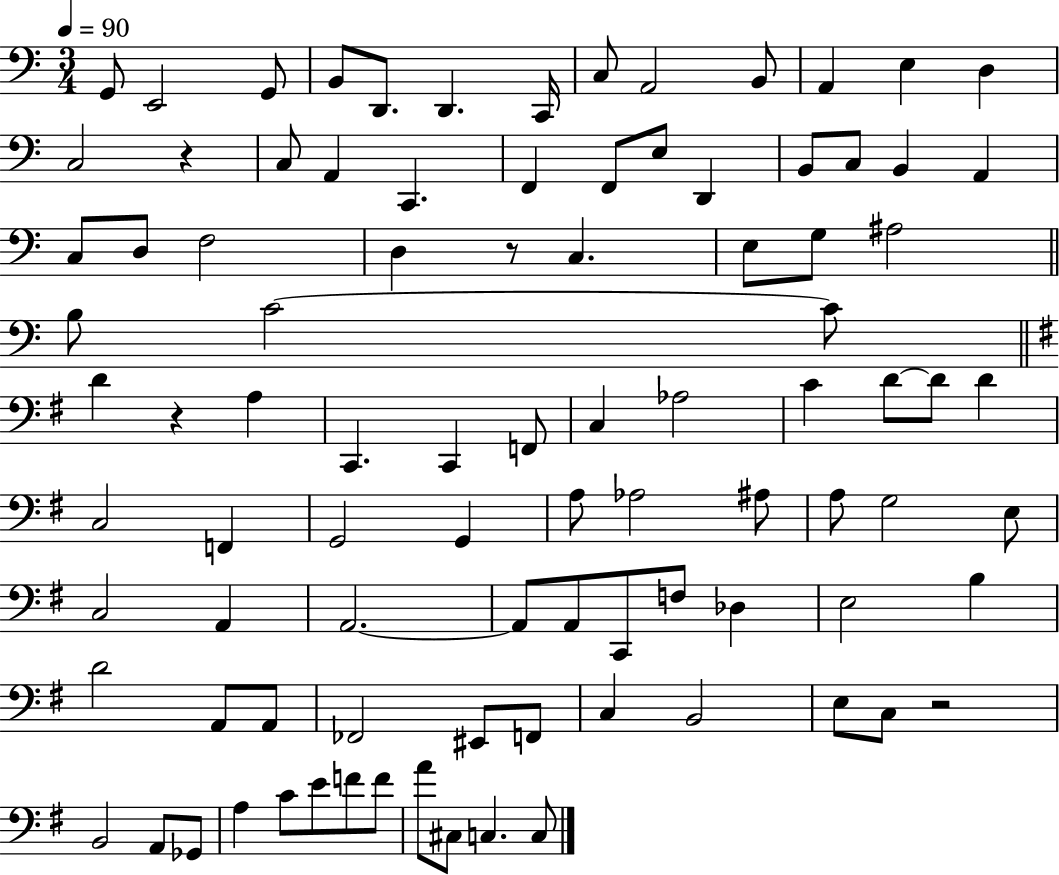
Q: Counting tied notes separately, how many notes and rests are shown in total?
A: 93